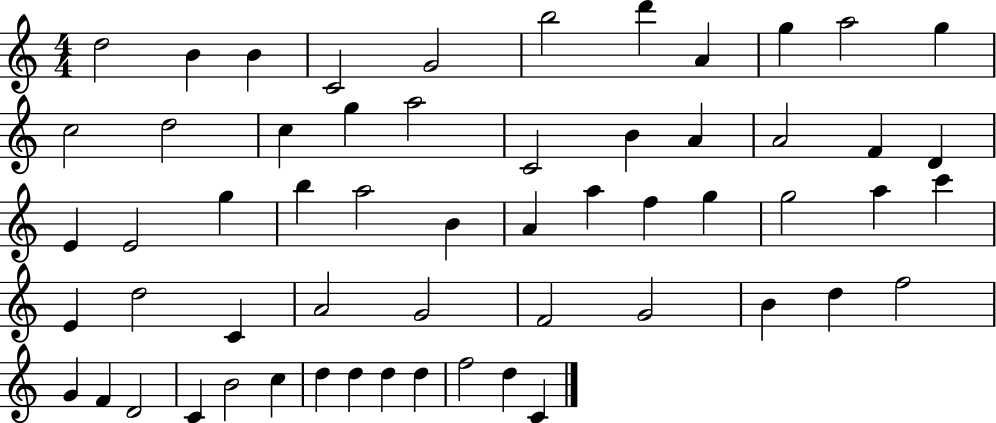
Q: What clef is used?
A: treble